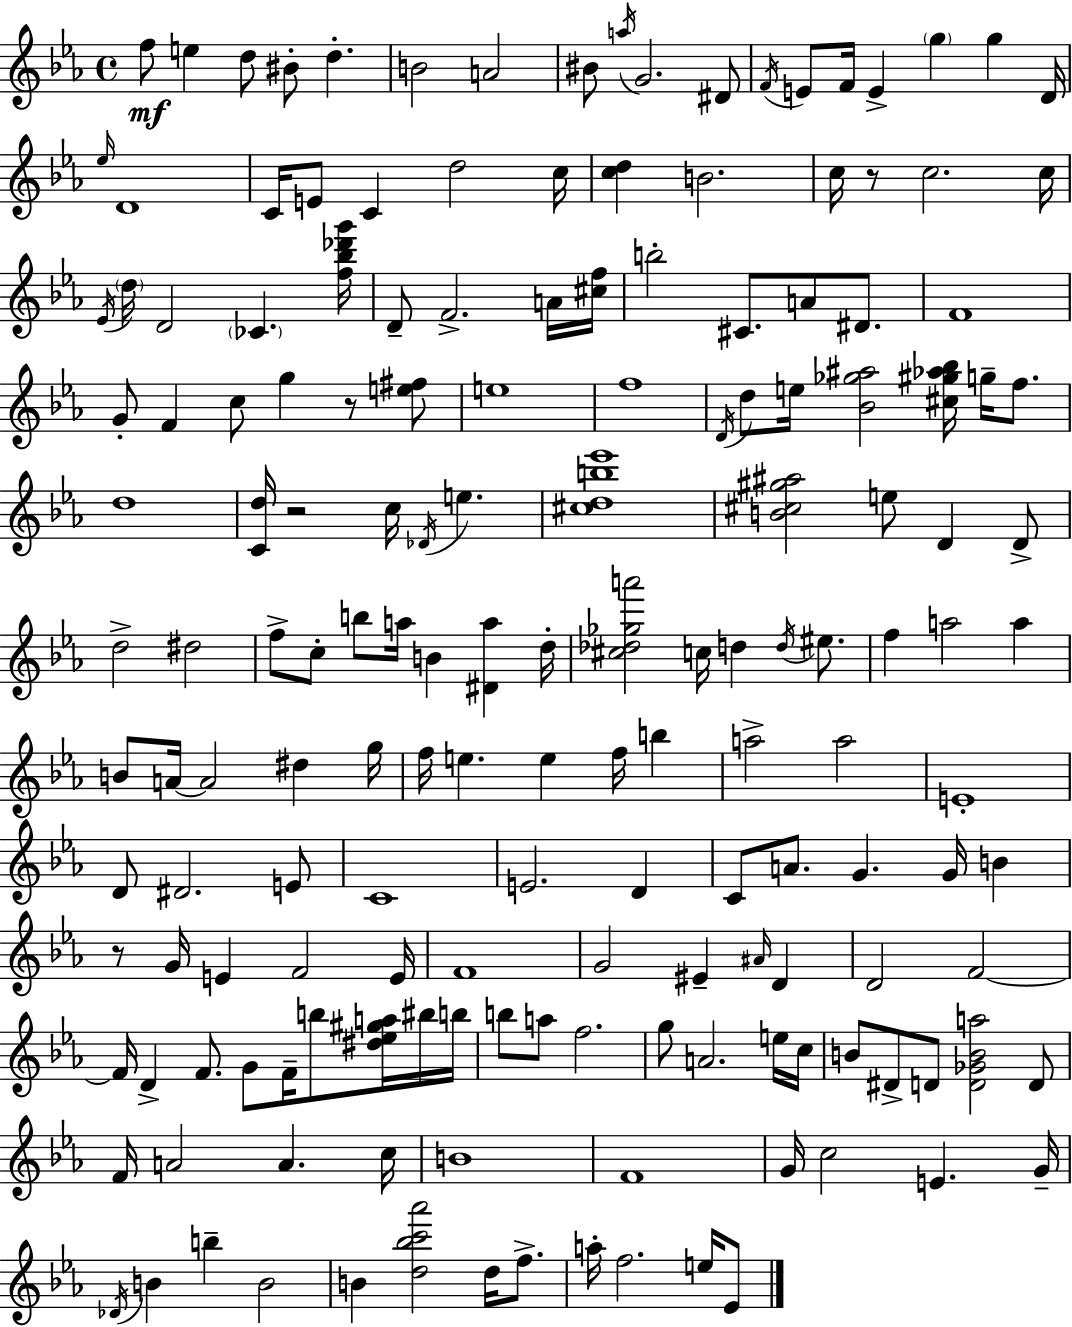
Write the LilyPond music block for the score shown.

{
  \clef treble
  \time 4/4
  \defaultTimeSignature
  \key ees \major
  f''8\mf e''4 d''8 bis'8-. d''4.-. | b'2 a'2 | bis'8 \acciaccatura { a''16 } g'2. dis'8 | \acciaccatura { f'16 } e'8 f'16 e'4-> \parenthesize g''4 g''4 d'16 | \break \grace { ees''16 } d'1 | c'16 e'8 c'4 d''2 c''16 | <c'' d''>4 b'2. | c''16 r8 c''2. c''16 | \break \acciaccatura { ees'16 } \parenthesize d''16 d'2 \parenthesize ces'4. <f'' bes'' des''' g'''>16 | d'8-- f'2.-> a'16 <cis'' f''>16 | b''2-. cis'8. a'8 dis'8. | f'1 | \break g'8-. f'4 c''8 g''4 r8 <e'' fis''>8 | e''1 | f''1 | \acciaccatura { d'16 } d''8 e''16 <bes' ges'' ais''>2 <cis'' gis'' aes'' bes''>16 g''16-- f''8. | \break d''1 | <c' d''>16 r2 c''16 \acciaccatura { des'16 } e''4. | <cis'' d'' b'' ees'''>1 | <b' cis'' gis'' ais''>2 e''8 d'4 d'8-> | \break d''2-> dis''2 | f''8-> c''8-. b''8 a''16 b'4 <dis' a''>4 d''16-. | <cis'' des'' ges'' a'''>2 c''16 d''4 \acciaccatura { d''16 } eis''8. | f''4 a''2 a''4 | \break b'8 a'16~ a'2 dis''4 g''16 | f''16 e''4. e''4 f''16 b''4 | a''2-> a''2 | e'1-. | \break d'8 dis'2. e'8 | c'1 | e'2. d'4 | c'8 a'8. g'4. g'16 b'4 | \break r8 g'16 e'4 f'2 e'16 | f'1 | g'2 eis'4-- \grace { ais'16 } d'4 | d'2 f'2~ | \break f'16 d'4-> f'8. g'8 f'16-- b''8 <dis'' ees'' gis'' a''>16 bis''16 b''16 | b''8 a''8 f''2. | g''8 a'2. e''16 c''16 | b'8 dis'8-> d'8 <d' ges' b' a''>2 d'8 | \break f'16 a'2 a'4. c''16 | b'1 | f'1 | g'16 c''2 e'4. g'16-- | \break \acciaccatura { des'16 } b'4 b''4-- b'2 | b'4 <d'' bes'' c''' aes'''>2 d''16 f''8.-> | a''16-. f''2. e''16 ees'8 | \bar "|."
}